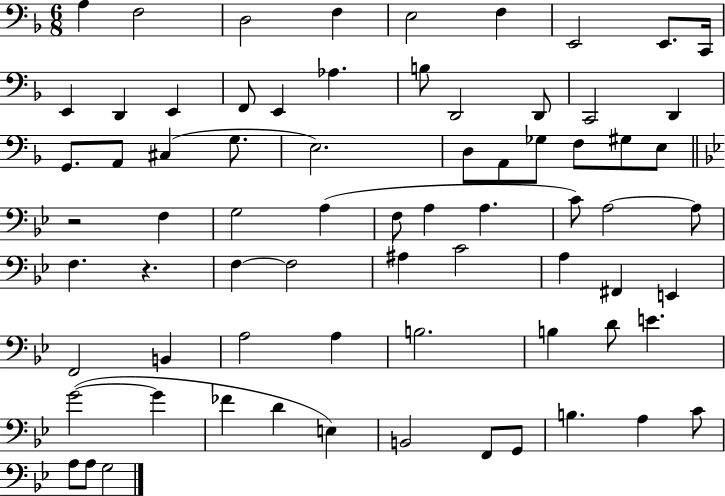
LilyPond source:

{
  \clef bass
  \numericTimeSignature
  \time 6/8
  \key f \major
  a4 f2 | d2 f4 | e2 f4 | e,2 e,8. c,16 | \break e,4 d,4 e,4 | f,8 e,4 aes4. | b8 d,2 d,8 | c,2 d,4 | \break g,8. a,8 cis4( g8. | e2.) | d8 a,8 ges8 f8 gis8 e8 | \bar "||" \break \key bes \major r2 f4 | g2 a4( | f8 a4 a4. | c'8) a2~ a8 | \break f4. r4. | f4~ f2 | ais4 c'2 | a4 fis,4 e,4 | \break f,2 b,4 | a2 a4 | b2. | b4 d'8 e'4. | \break g'2~( g'4 | fes'4 d'4 e4) | b,2 f,8 g,8 | b4. a4 c'8 | \break a8 a8 g2 | \bar "|."
}